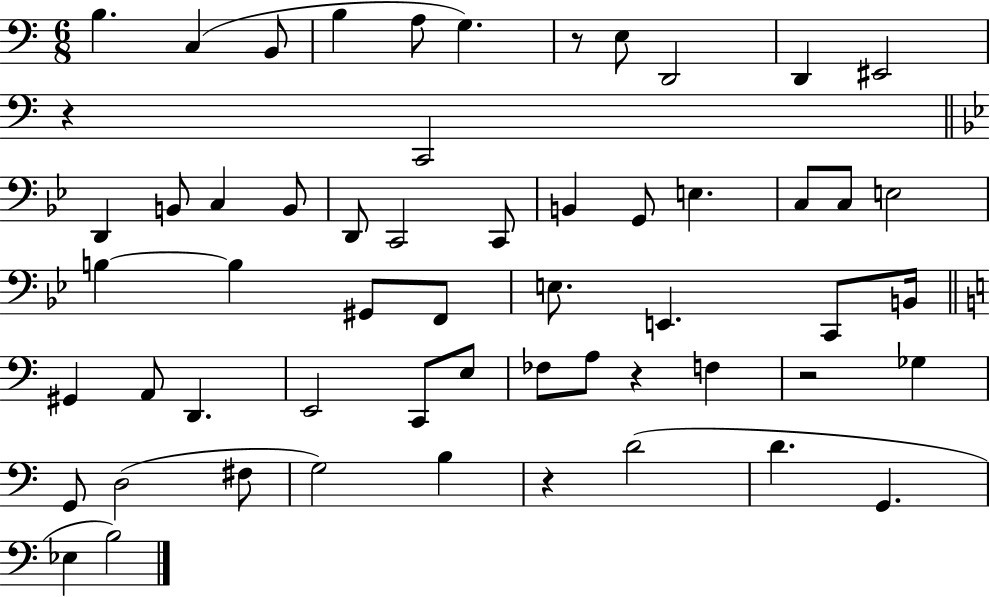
X:1
T:
M:6/8
L:1/8
K:C clef=bass
B,3 (C,2 B,, | B,2 A, G,3) | z E, D,,4 | D,,2 ^E,,4 |
z2 C,,4 ||
K:Bb clef=bass
D,,2 =B,, C,2 =B,, | D,, C,,4 C,, | =B,,2 G,, =E,3 | C, C, =E,4 |
=B,2- =B,2 ^G,, F,, | =E,3/2 =E,,3 C,, =B,,/2 ||
K:Am clef=bass
^G,,2 A,, D,,3 | E,,4 C,, E, | _F, A, z2 =F,2 | z4 _G,2 |
G,, (D,4 ^F, | G,4) B,2 | z2 (D4 | D3 G,,3 |
_E,2 B,4) |]